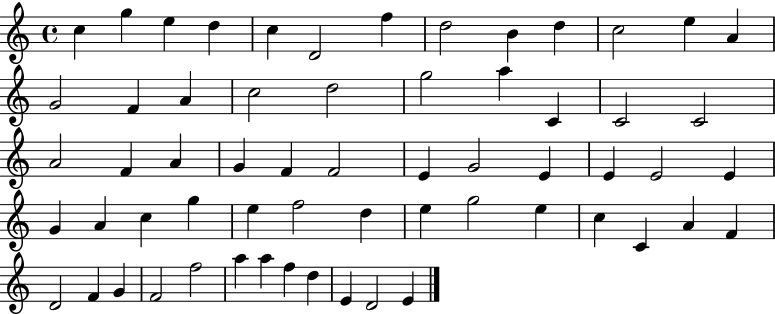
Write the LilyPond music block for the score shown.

{
  \clef treble
  \time 4/4
  \defaultTimeSignature
  \key c \major
  c''4 g''4 e''4 d''4 | c''4 d'2 f''4 | d''2 b'4 d''4 | c''2 e''4 a'4 | \break g'2 f'4 a'4 | c''2 d''2 | g''2 a''4 c'4 | c'2 c'2 | \break a'2 f'4 a'4 | g'4 f'4 f'2 | e'4 g'2 e'4 | e'4 e'2 e'4 | \break g'4 a'4 c''4 g''4 | e''4 f''2 d''4 | e''4 g''2 e''4 | c''4 c'4 a'4 f'4 | \break d'2 f'4 g'4 | f'2 f''2 | a''4 a''4 f''4 d''4 | e'4 d'2 e'4 | \break \bar "|."
}